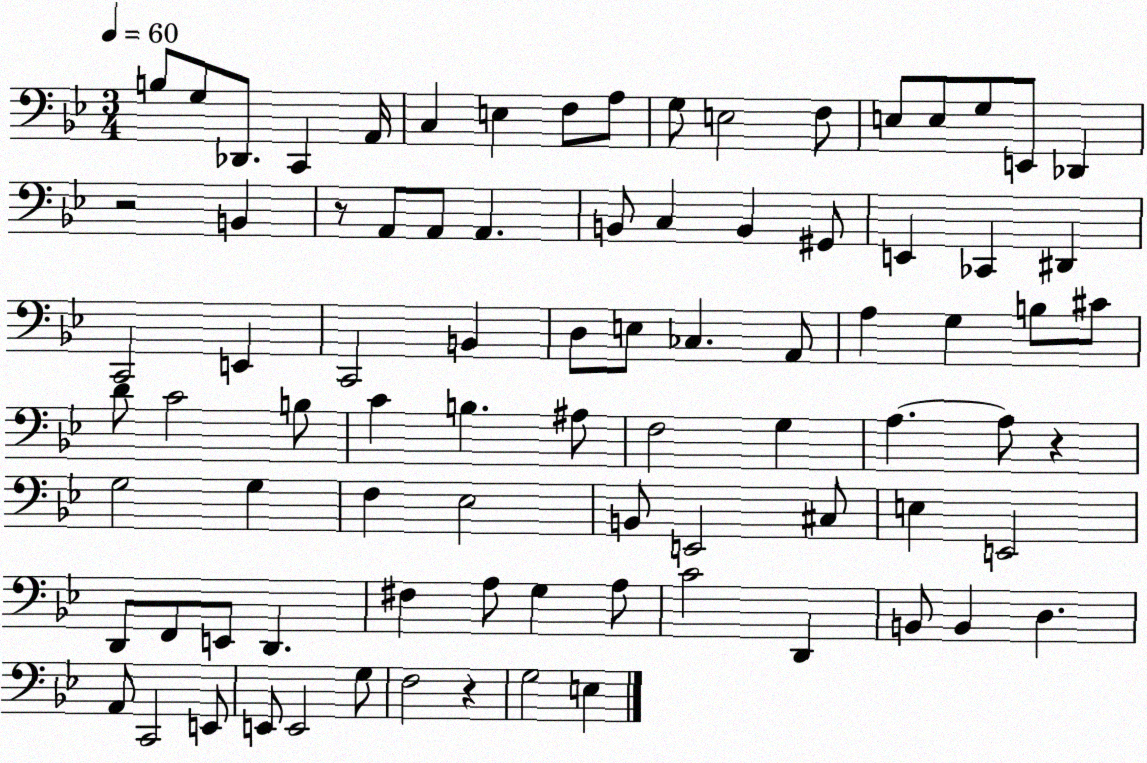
X:1
T:
M:3/4
L:1/8
Q:1/4=60
K:Bb clef=bass
=B, G, _D,,3/2 C,,2 A,,/2 | C,2 =E,2 F, A, | G, =E,4 F, | =E, =E, G, =E,, _D,,2 |
z4 =B,,2 | z A,, A,, A,,3 | =B,, C,2 =B,,2 ^G,, | =E,,2 _C,,2 ^D,,2 |
C,,4 =E,,2 | C,,4 =B,,2 | D, =E, _C,3 A,, | A,2 G,2 =B, ^C |
D C4 =B, | C2 =B,3 ^A, | F,4 G,2 | A,3- A, z2 |
G,4 G,2 | F,2 E,4 | =B,, =E,,4 ^C, | =E,2 =E,,4 |
D,, F,, =E,, D,,3 | ^F,2 A, G,2 A, | C4 D,,2 | =B,, =B,,2 D,3 |
A,, C,,4 =E,, | =E,, =E,,4 G, | F,4 z2 | G,4 =E,2 |]